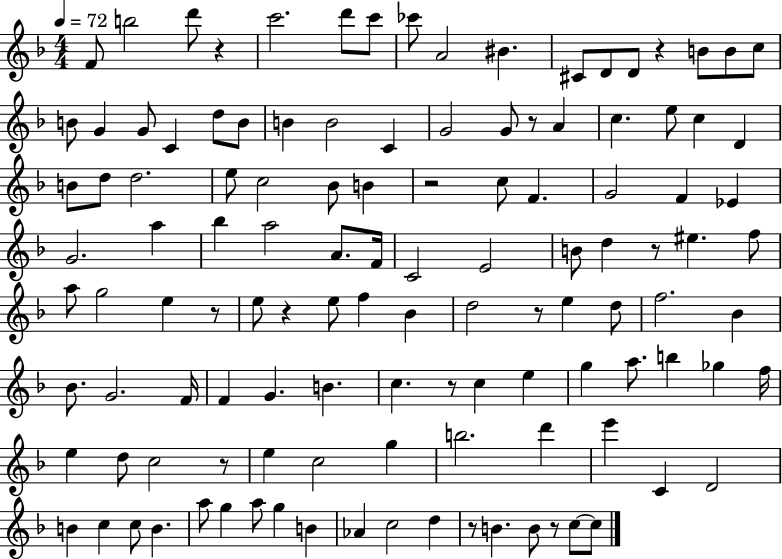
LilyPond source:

{
  \clef treble
  \numericTimeSignature
  \time 4/4
  \key f \major
  \tempo 4 = 72
  f'8 b''2 d'''8 r4 | c'''2. d'''8 c'''8 | ces'''8 a'2 bis'4. | cis'8 d'8 d'8 r4 b'8 b'8 c''8 | \break b'8 g'4 g'8 c'4 d''8 b'8 | b'4 b'2 c'4 | g'2 g'8 r8 a'4 | c''4. e''8 c''4 d'4 | \break b'8 d''8 d''2. | e''8 c''2 bes'8 b'4 | r2 c''8 f'4. | g'2 f'4 ees'4 | \break g'2. a''4 | bes''4 a''2 a'8. f'16 | c'2 e'2 | b'8 d''4 r8 eis''4. f''8 | \break a''8 g''2 e''4 r8 | e''8 r4 e''8 f''4 bes'4 | d''2 r8 e''4 d''8 | f''2. bes'4 | \break bes'8. g'2. f'16 | f'4 g'4. b'4. | c''4. r8 c''4 e''4 | g''4 a''8. b''4 ges''4 f''16 | \break e''4 d''8 c''2 r8 | e''4 c''2 g''4 | b''2. d'''4 | e'''4 c'4 d'2 | \break b'4 c''4 c''8 b'4. | a''8 g''4 a''8 g''4 b'4 | aes'4 c''2 d''4 | r8 b'4. b'8 r8 c''8~ c''8 | \break \bar "|."
}